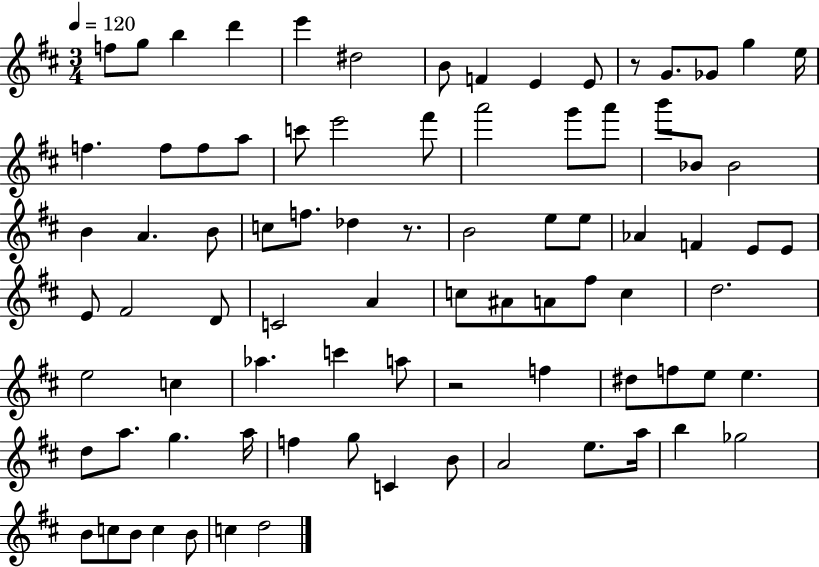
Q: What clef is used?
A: treble